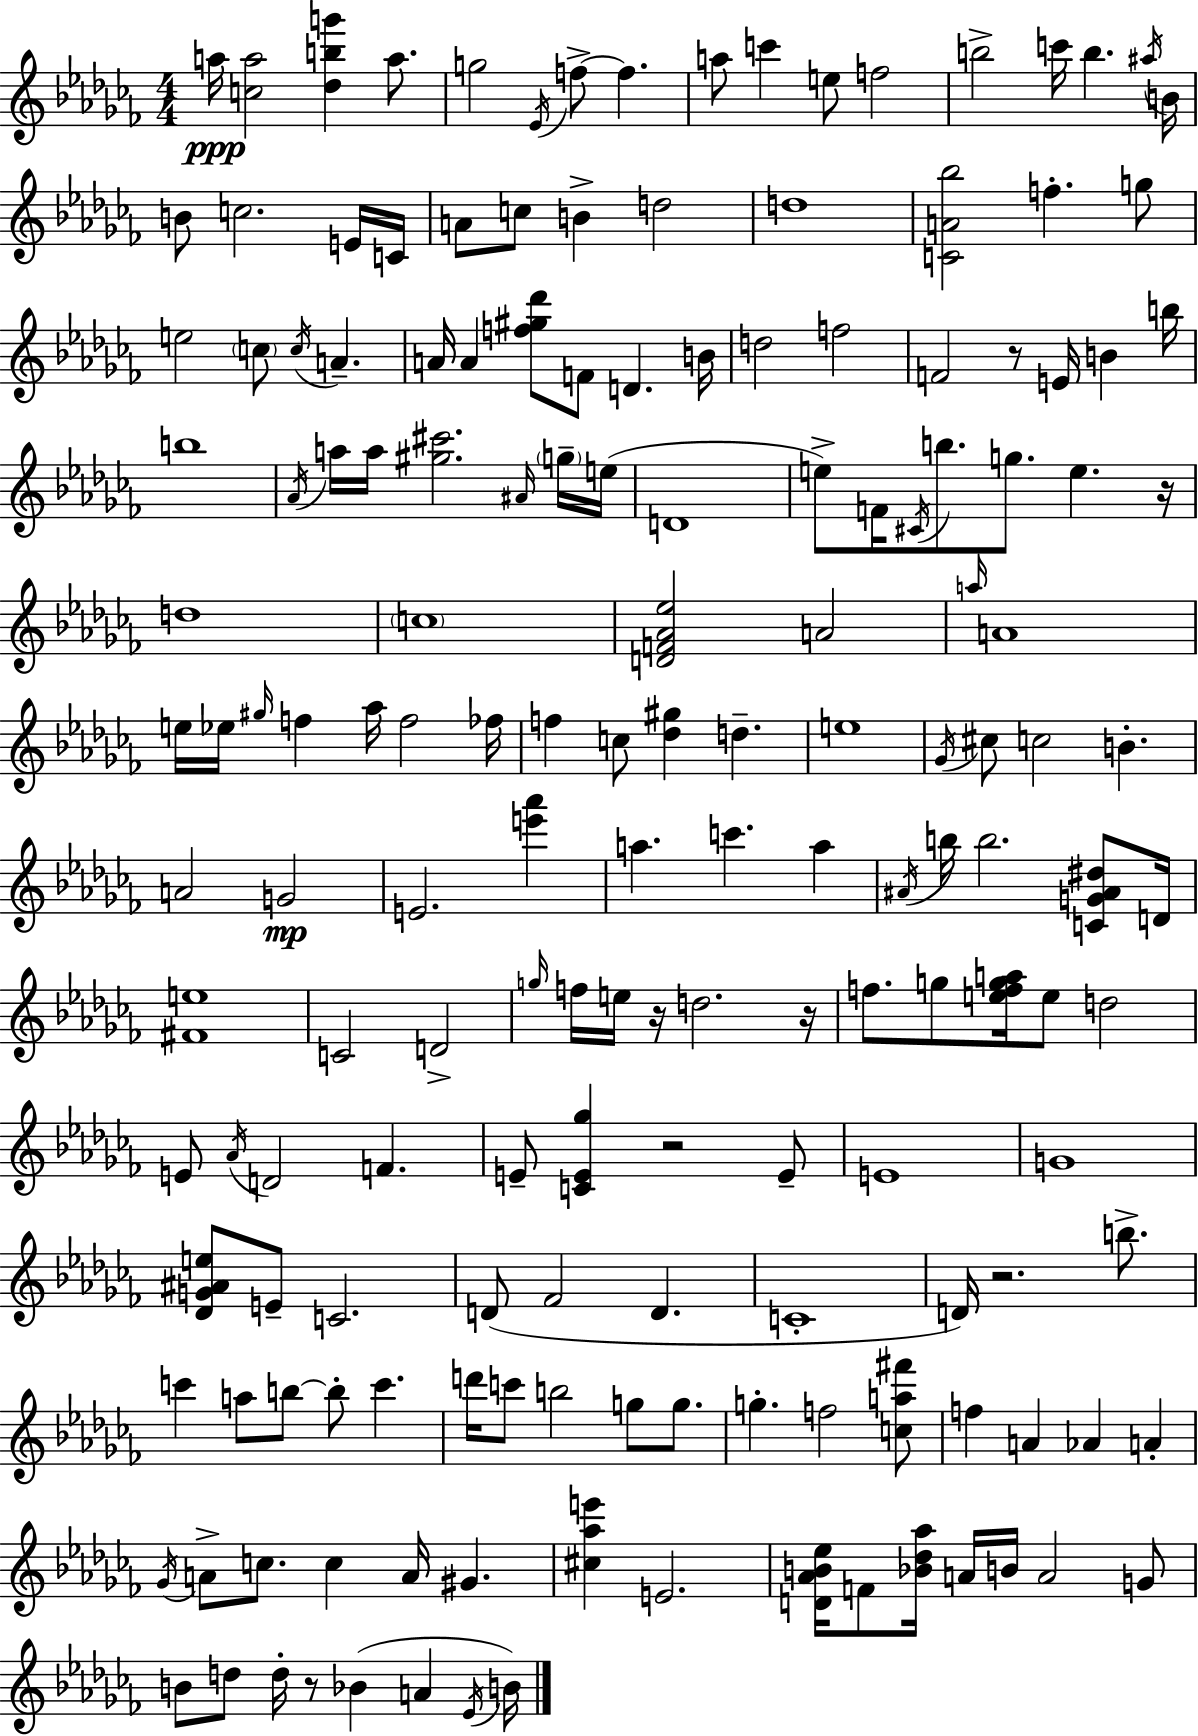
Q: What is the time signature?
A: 4/4